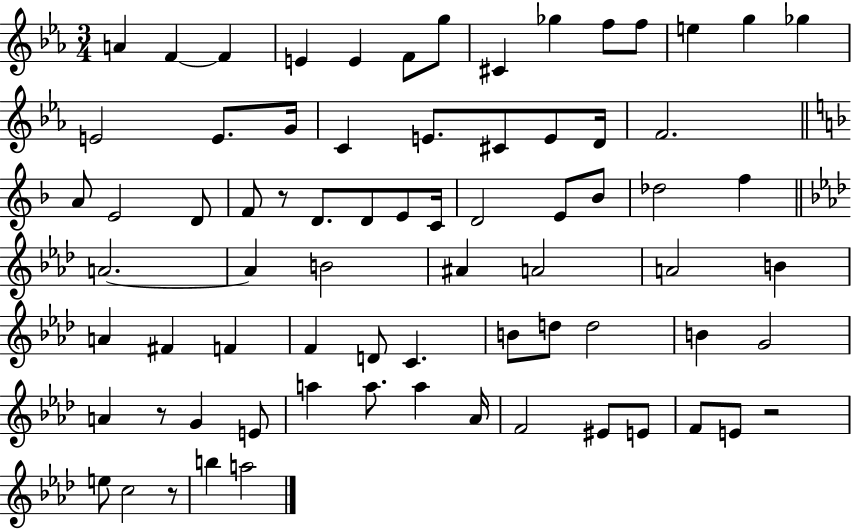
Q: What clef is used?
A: treble